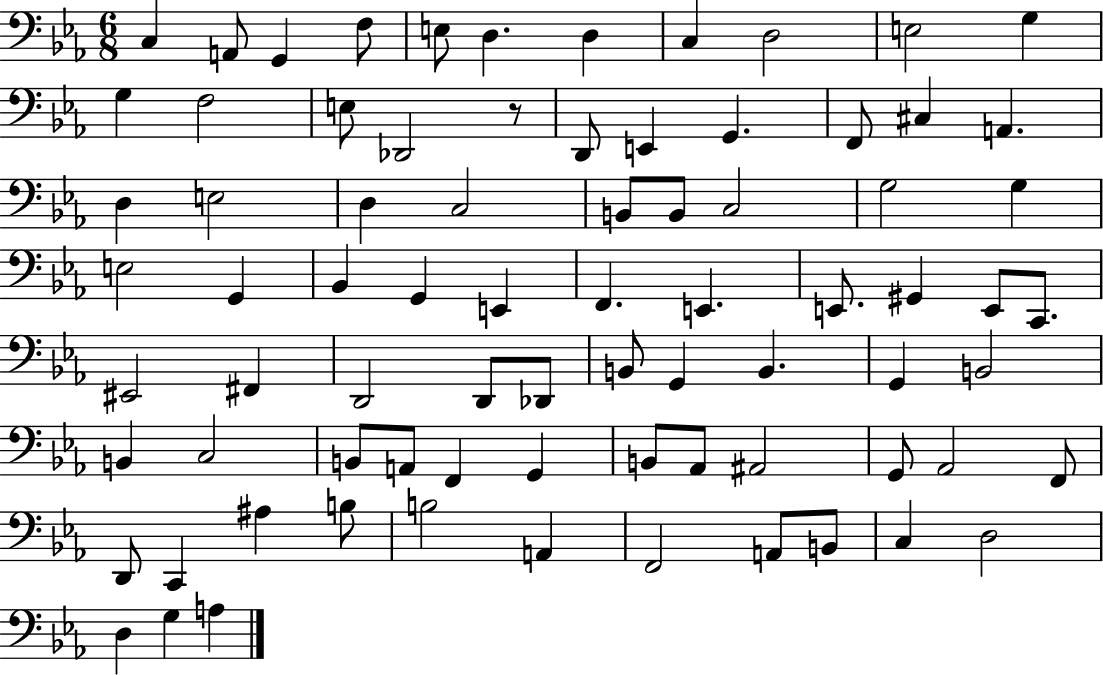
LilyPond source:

{
  \clef bass
  \numericTimeSignature
  \time 6/8
  \key ees \major
  c4 a,8 g,4 f8 | e8 d4. d4 | c4 d2 | e2 g4 | \break g4 f2 | e8 des,2 r8 | d,8 e,4 g,4. | f,8 cis4 a,4. | \break d4 e2 | d4 c2 | b,8 b,8 c2 | g2 g4 | \break e2 g,4 | bes,4 g,4 e,4 | f,4. e,4. | e,8. gis,4 e,8 c,8. | \break eis,2 fis,4 | d,2 d,8 des,8 | b,8 g,4 b,4. | g,4 b,2 | \break b,4 c2 | b,8 a,8 f,4 g,4 | b,8 aes,8 ais,2 | g,8 aes,2 f,8 | \break d,8 c,4 ais4 b8 | b2 a,4 | f,2 a,8 b,8 | c4 d2 | \break d4 g4 a4 | \bar "|."
}